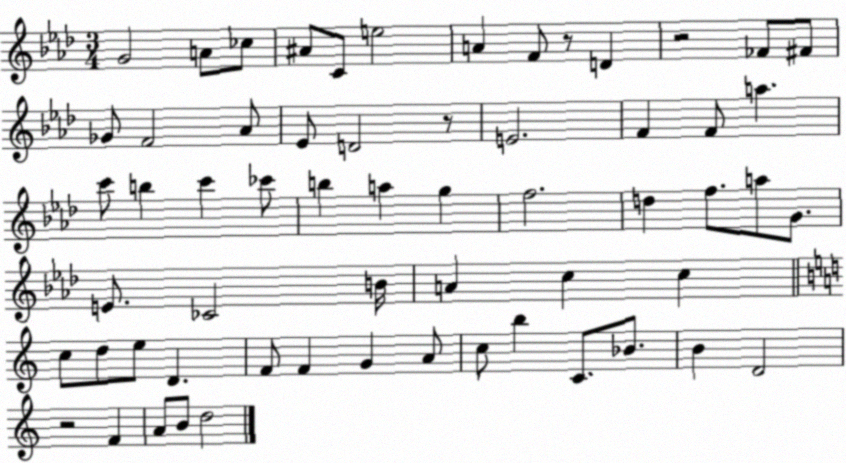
X:1
T:
M:3/4
L:1/8
K:Ab
G4 =A _c | ^A C =e4 | =A2 F z =D2 | z4 _F ^F |
_G F4 A | E =D4 z | =E6 | F2 F =a3 |
c' =b2 c'2 _c' | =b2 =a2 g2 | f6 | =d2 f3/2 =a G3/2 |
=E3/2 _C4 =B/2 | =A2 c2 c2 ||
K:C
c d e D3 | F F2 G2 A | c b2 C3/2 _B3/2 | B2 D4 |
z4 F2 | A B d4 |]